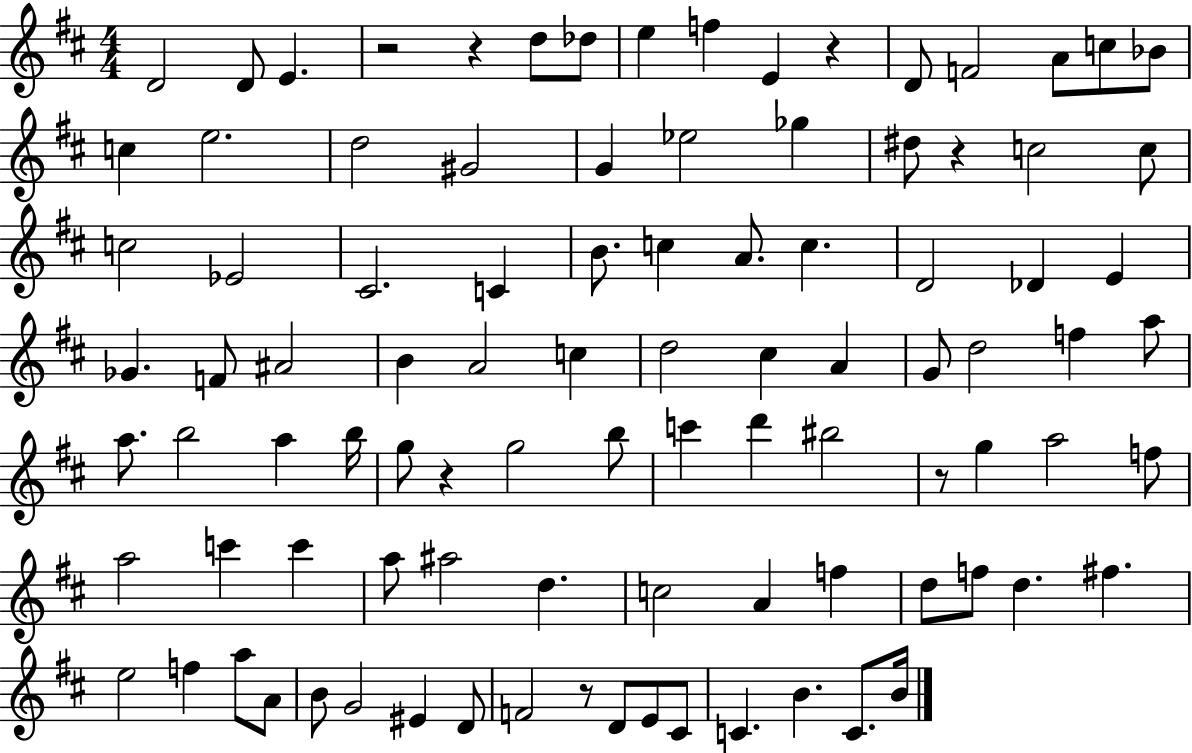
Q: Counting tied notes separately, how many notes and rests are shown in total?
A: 96